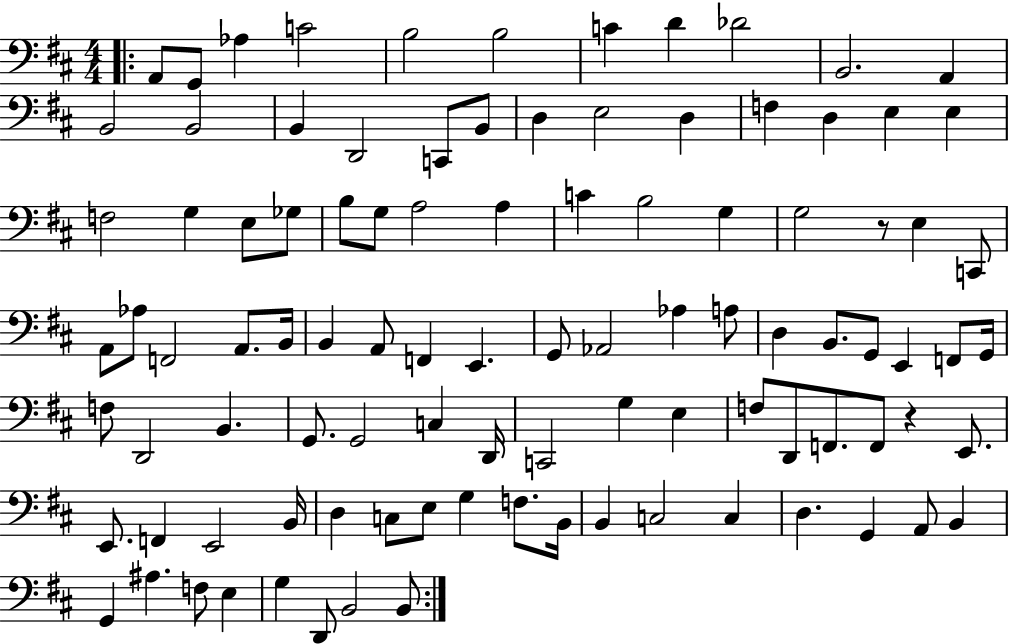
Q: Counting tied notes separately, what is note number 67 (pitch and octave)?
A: E3